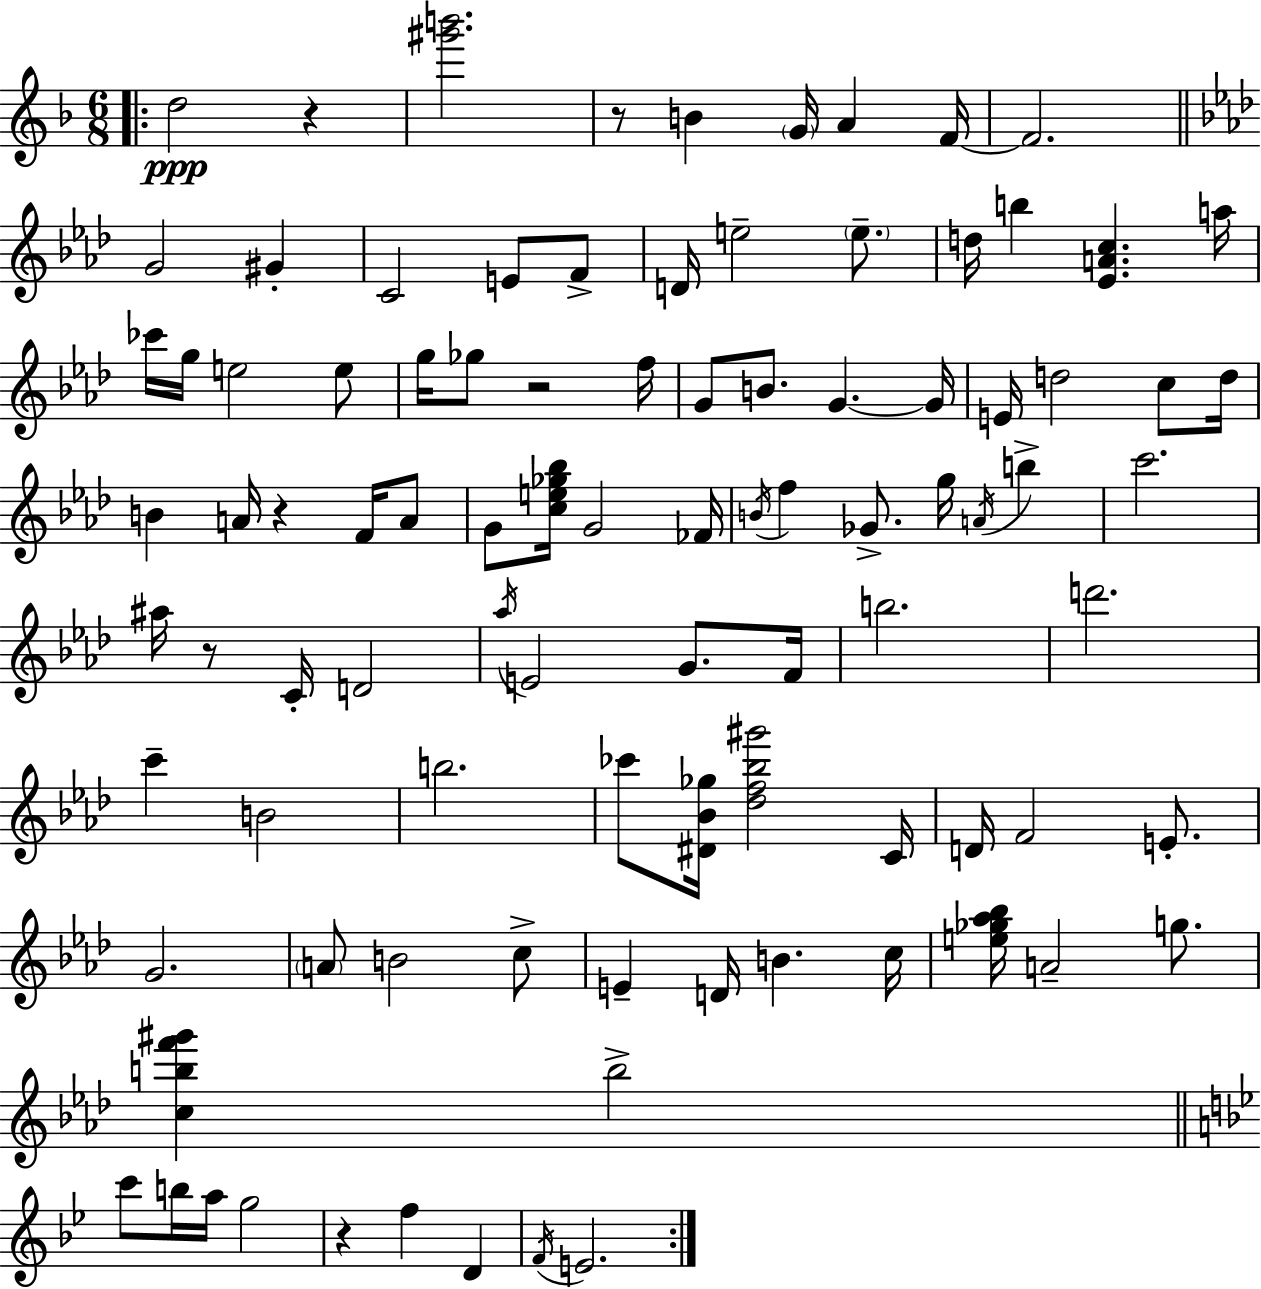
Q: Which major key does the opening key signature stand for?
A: F major